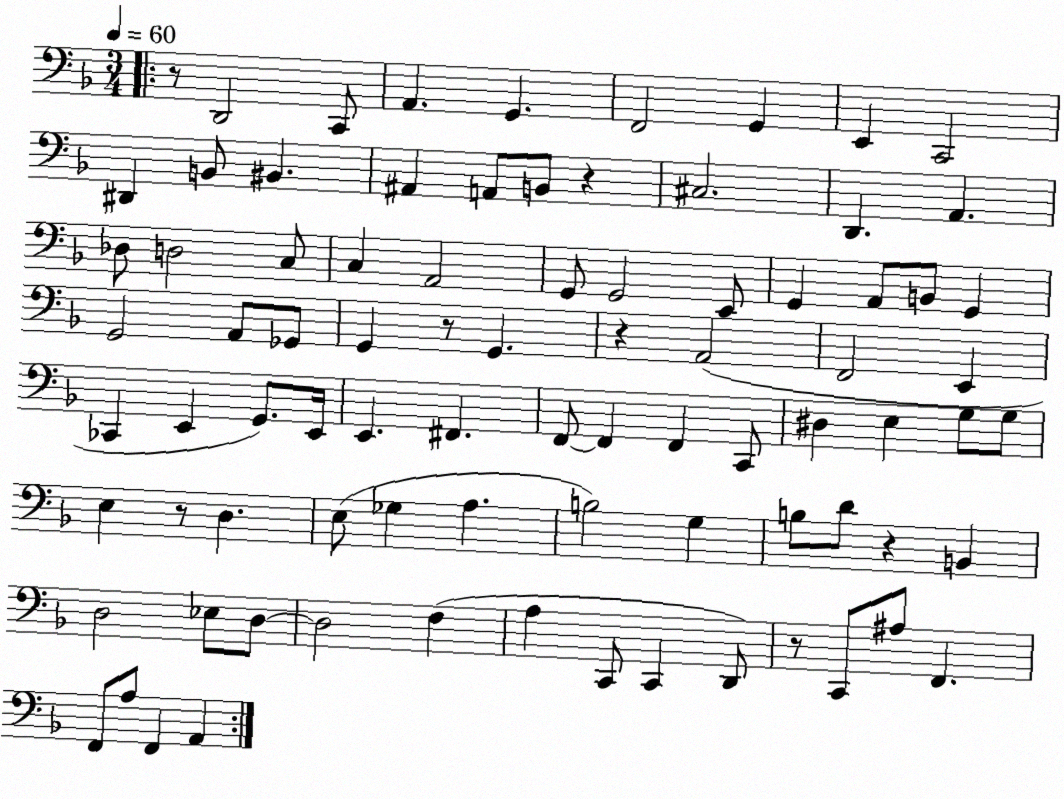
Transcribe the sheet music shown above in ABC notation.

X:1
T:
M:3/4
L:1/8
Q:1/4=60
K:F clef=bass
|: z D,,4 C,, | A,,3 G,,3 | F,,4 G,,2 | E,,2 C,,4 |
^D,,2 =B,, ^B,,3 | ^A,,2 =A,, =B,, z2 | ^C,6 | D,,3 A,,3 |
_D, =D,4 C, | C,2 A,,4 | G,, G,,4 E,, | G,,2 A,, =B,, G,,2 |
G,,4 A,, _G,, | G,,2 z G,,3 | z2 (A,,4 | F,,4 E,,2 |
_C,,2 E,,2 G,,3/2) E,,/2 | E,,3 ^F,,3 | F,,- F,,2 F,,2 C,, | ^D,2 E,2 G, G, |
E,2 z D,3 | (E, _G,2 A,3 | =B,4) G,2 | =B, D z2 =B,,2 |
D,4 _E, D,- | D,4 (F,2 | A,2 C,, C,,2 D,,) | z C,, ^A, F,,3 |
F,, A, F,,2 A,,2 :|